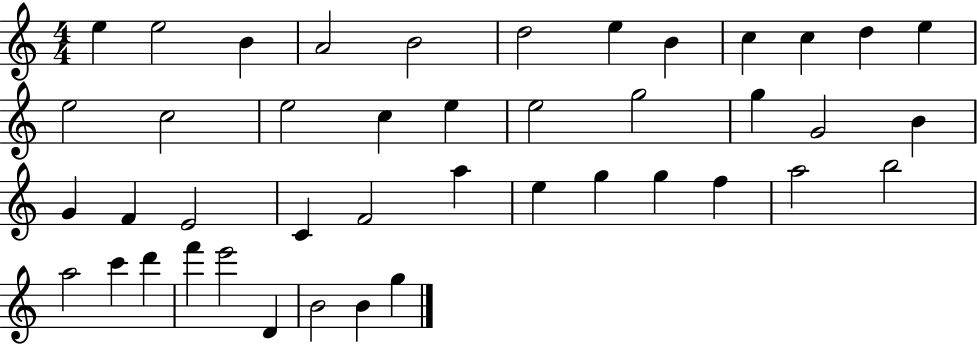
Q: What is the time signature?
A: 4/4